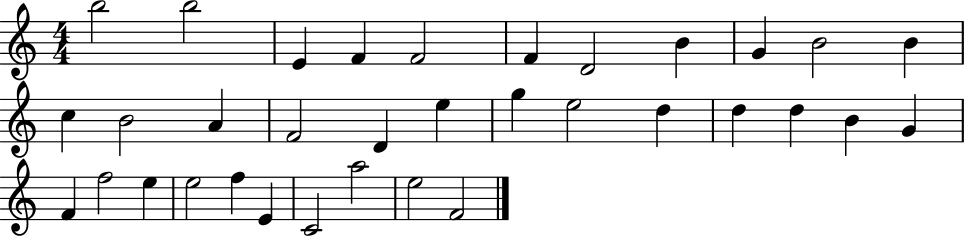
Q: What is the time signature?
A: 4/4